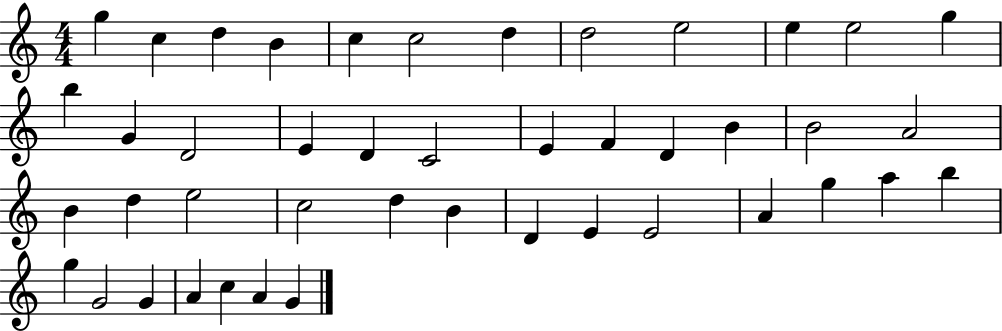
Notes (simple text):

G5/q C5/q D5/q B4/q C5/q C5/h D5/q D5/h E5/h E5/q E5/h G5/q B5/q G4/q D4/h E4/q D4/q C4/h E4/q F4/q D4/q B4/q B4/h A4/h B4/q D5/q E5/h C5/h D5/q B4/q D4/q E4/q E4/h A4/q G5/q A5/q B5/q G5/q G4/h G4/q A4/q C5/q A4/q G4/q